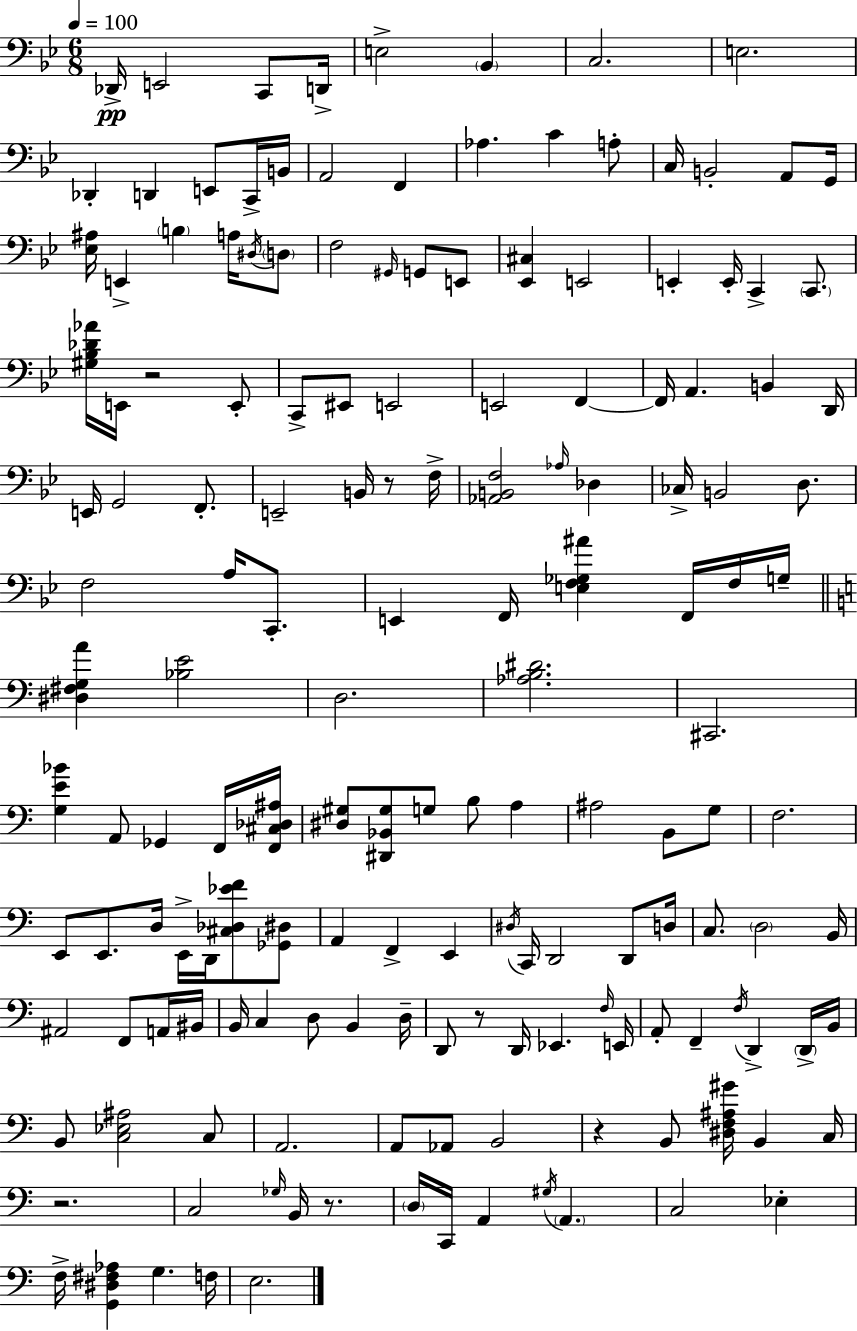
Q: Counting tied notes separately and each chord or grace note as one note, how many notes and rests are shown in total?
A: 160